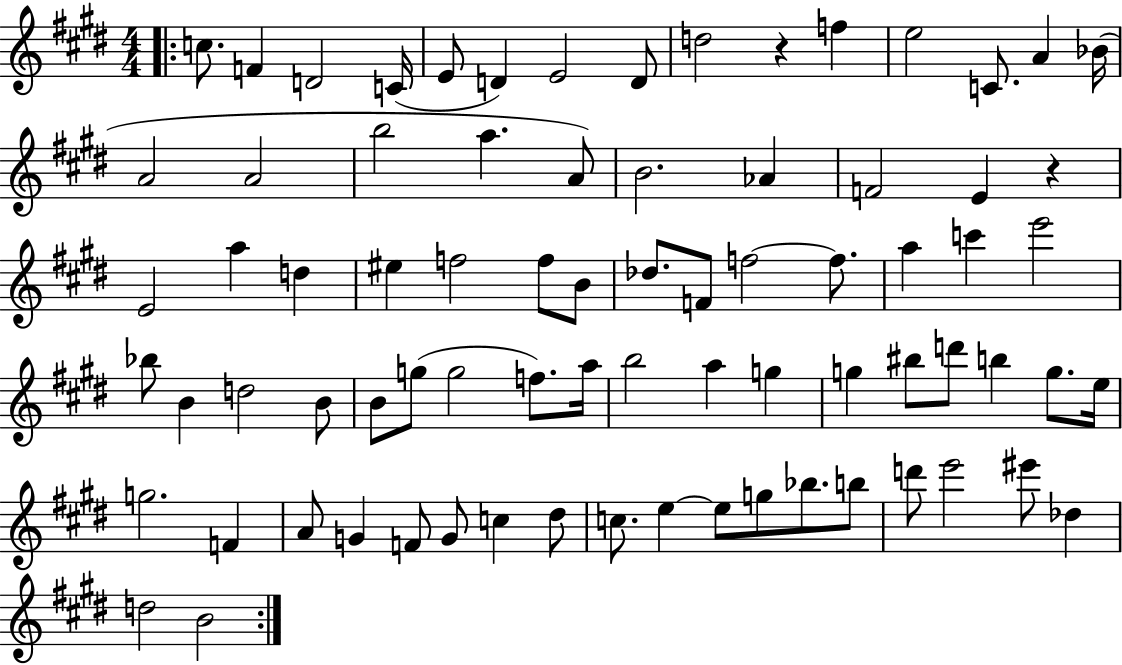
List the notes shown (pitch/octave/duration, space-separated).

C5/e. F4/q D4/h C4/s E4/e D4/q E4/h D4/e D5/h R/q F5/q E5/h C4/e. A4/q Bb4/s A4/h A4/h B5/h A5/q. A4/e B4/h. Ab4/q F4/h E4/q R/q E4/h A5/q D5/q E#5/q F5/h F5/e B4/e Db5/e. F4/e F5/h F5/e. A5/q C6/q E6/h Bb5/e B4/q D5/h B4/e B4/e G5/e G5/h F5/e. A5/s B5/h A5/q G5/q G5/q B#5/e D6/e B5/q G5/e. E5/s G5/h. F4/q A4/e G4/q F4/e G4/e C5/q D#5/e C5/e. E5/q E5/e G5/e Bb5/e. B5/e D6/e E6/h E#6/e Db5/q D5/h B4/h